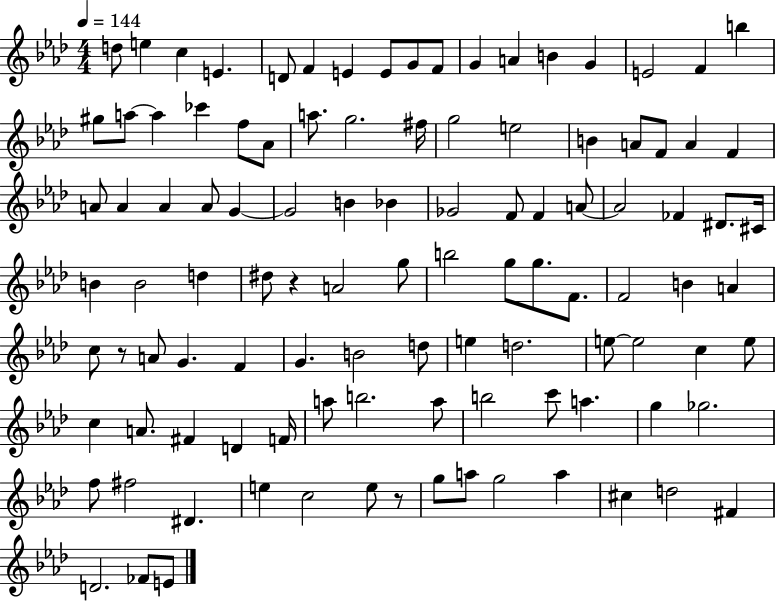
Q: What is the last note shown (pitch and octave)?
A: E4